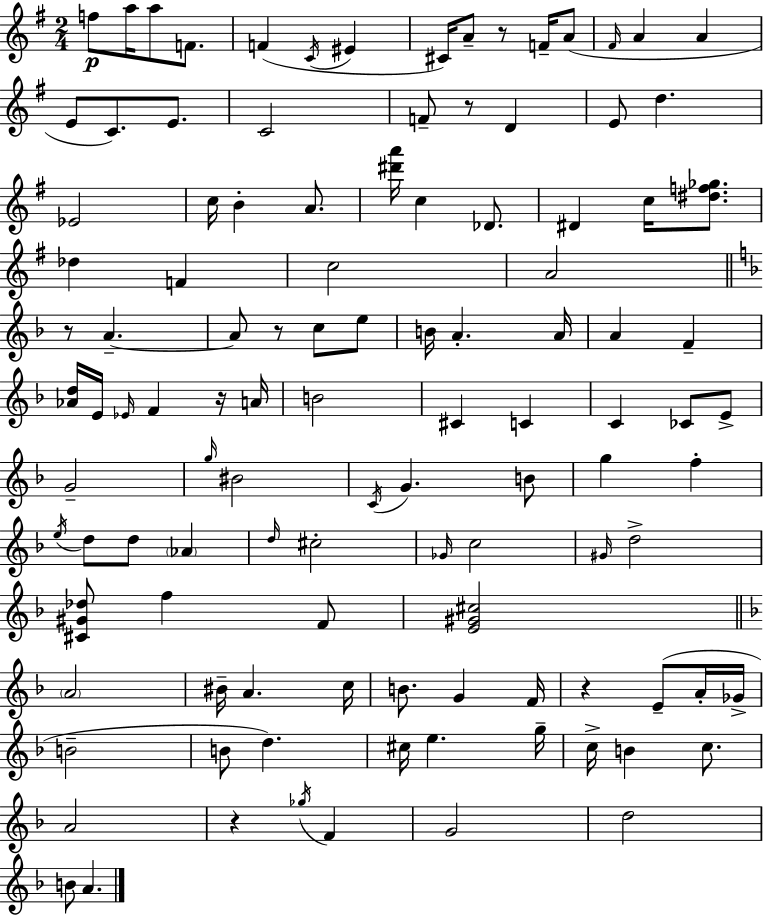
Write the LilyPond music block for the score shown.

{
  \clef treble
  \numericTimeSignature
  \time 2/4
  \key g \major
  f''8\p a''16 a''8 f'8. | f'4( \acciaccatura { c'16 } eis'4 | cis'16) a'8-- r8 f'16-- a'8( | \grace { fis'16 } a'4 a'4 | \break e'8 c'8.) e'8. | c'2 | f'8-- r8 d'4 | e'8 d''4. | \break ees'2 | c''16 b'4-. a'8. | <dis''' a'''>16 c''4 des'8. | dis'4 c''16 <dis'' f'' ges''>8. | \break des''4 f'4 | c''2 | a'2 | \bar "||" \break \key f \major r8 a'4.--~ | a'8 r8 c''8 e''8 | b'16 a'4.-. a'16 | a'4 f'4-- | \break <aes' d''>16 e'16 \grace { ees'16 } f'4 r16 a'16 | b'2 | cis'4 c'4 | c'4 ces'8 e'8-> | \break g'2-- | \grace { g''16 } bis'2 | \acciaccatura { c'16 } g'4. b'8 | g''4 f''4-. | \break \acciaccatura { e''16 } d''8 d''8 \parenthesize aes'4 | \grace { d''16 } cis''2-. | \grace { ges'16 } c''2 | \grace { gis'16 } d''2-> | \break <cis' gis' des''>8 f''4 f'8 | <e' gis' cis''>2 | \bar "||" \break \key f \major \parenthesize a'2 | bis'16-- a'4. c''16 | b'8. g'4 f'16 | r4 e'8--( a'16-. ges'16-> | \break b'2-- | b'8 d''4.) | cis''16 e''4. g''16-- | c''16-> b'4 c''8. | \break a'2 | r4 \acciaccatura { ges''16 } f'4 | g'2 | d''2 | \break b'8 a'4. | \bar "|."
}